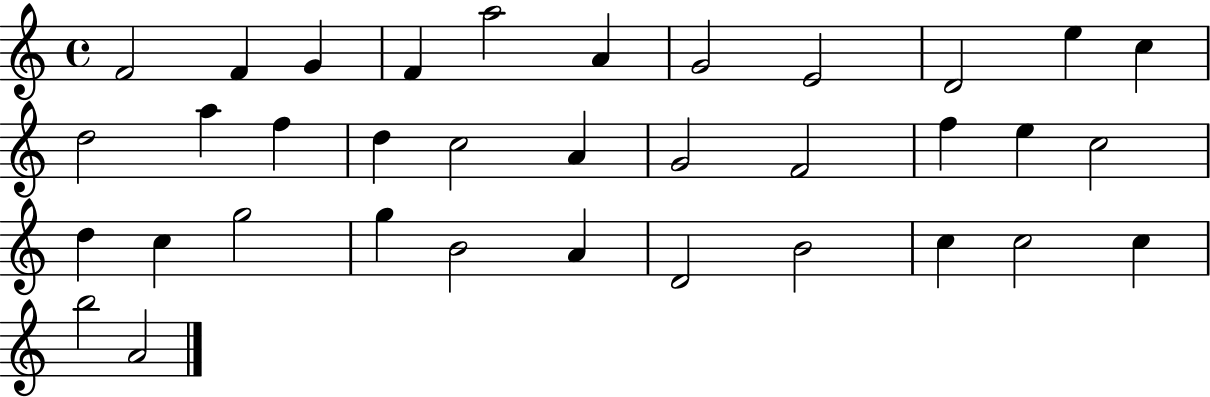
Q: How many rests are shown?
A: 0